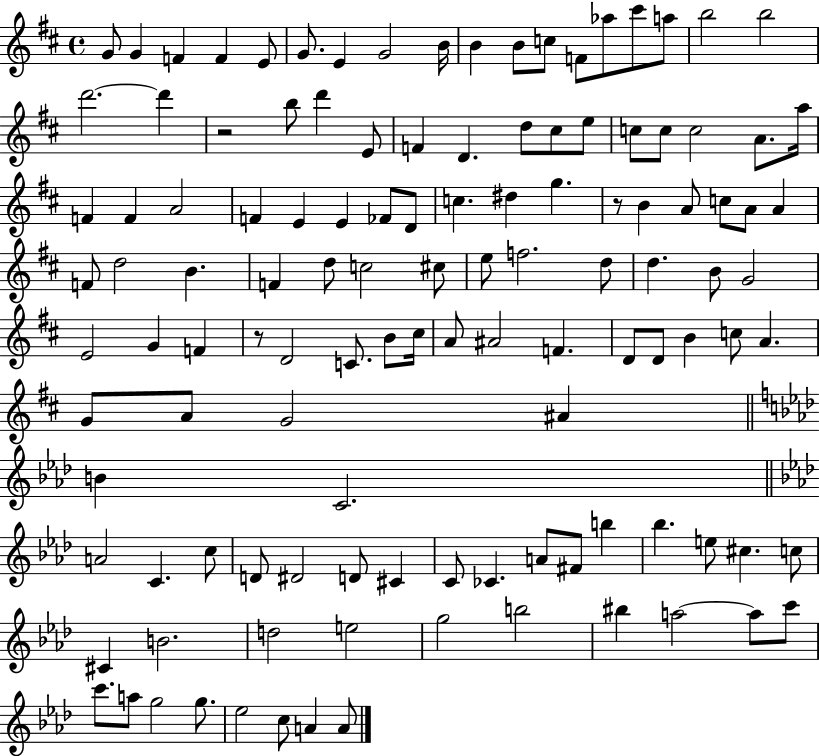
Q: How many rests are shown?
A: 3